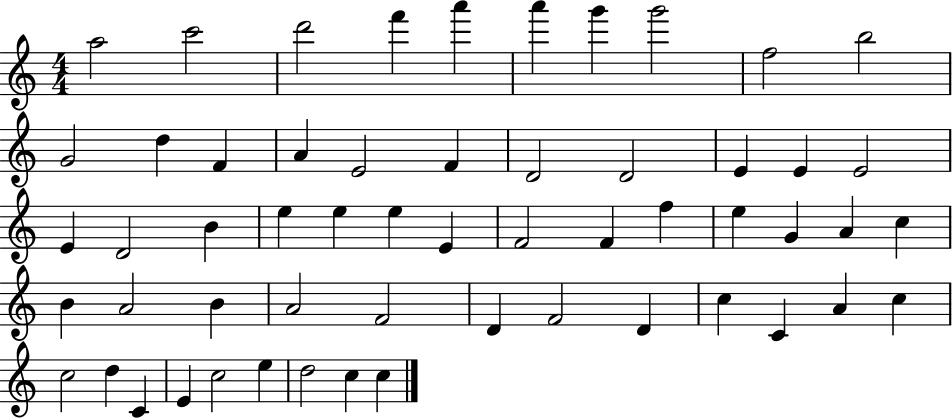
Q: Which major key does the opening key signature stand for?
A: C major